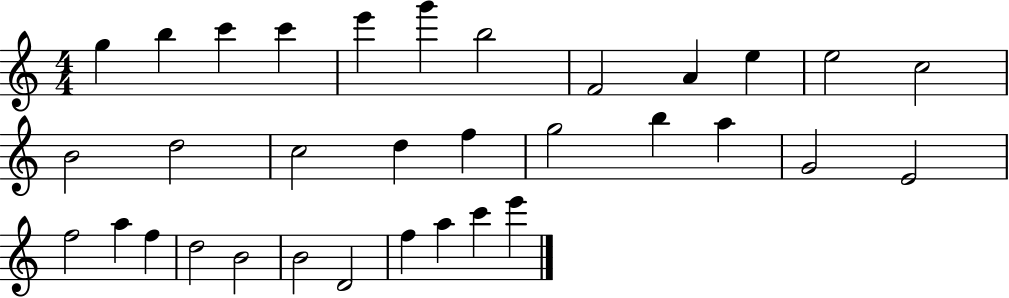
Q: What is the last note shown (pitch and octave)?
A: E6